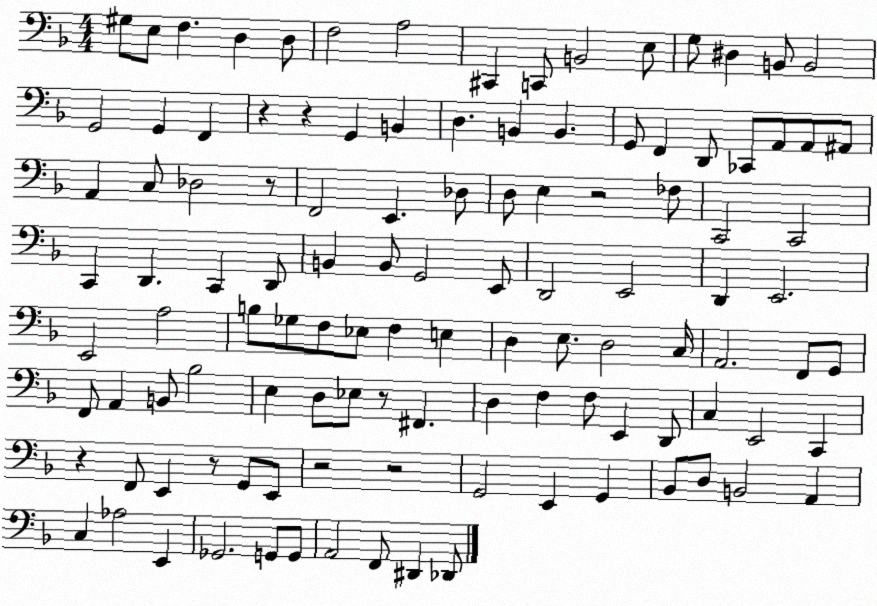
X:1
T:
M:4/4
L:1/8
K:F clef=bass
^G, E, F,3 D,2 D, | F,4 A,4 | ^C,,2 =C,, =B,,4 E, | G, ^D,2 =B,, =B,,4 |
G,,4 G,,2 F,,2 | z2 z2 G,,2 =B,,2 | D,3 =B,,2 =B,,3 | G,, F,,2 D,, _C,, A,, A,, ^A,, |
A,,2 C, _D,4 z | F,,4 E,,3 _D, | D, E,2 z4 _F, | C,,4 C,,4 |
C,,2 D,,3 C,,2 D,, | =B,,2 =B,, G,,4 E,, | D,,4 E,,4 | D,,2 E,,6 |
E,,4 A,4 | =B, _G, F, _E, F,2 =E,2 | D,2 E,3/2 D,4 C,/2 | A,,6 F,, G,, |
F,, A,,2 =B,, _B,4 | E,2 D, _E, z ^F,,3 | D,2 F,2 F, E,,2 D,, | C,2 E,,4 C,,2 |
z2 F,, E,,2 z G,, E,, | z4 z4 | G,,4 E,,2 G,,2 | B,, D, =B,,4 A,,2 |
C,2 _A,4 E,,2 | _G,,6 =G,, =G,, | A,,4 F,, ^D,,2 _D,, |]